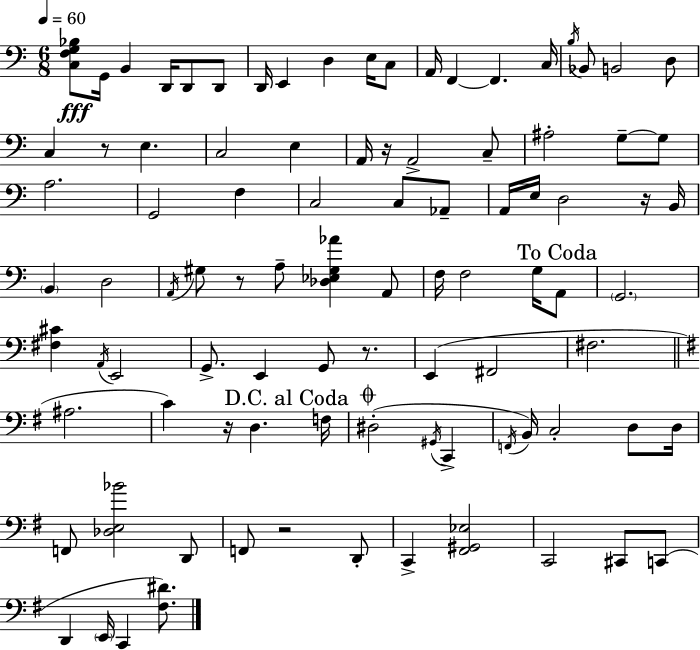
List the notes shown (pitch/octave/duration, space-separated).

[C3,F3,G3,Bb3]/e G2/s B2/q D2/s D2/e D2/e D2/s E2/q D3/q E3/s C3/e A2/s F2/q F2/q. C3/s {B3/s} Bb2/e B2/h D3/e C3/q R/e E3/q. C3/h E3/q A2/s R/s A2/h C3/e A#3/h G3/e G3/e A3/h. G2/h F3/q C3/h C3/e Ab2/e A2/s E3/s D3/h R/s B2/s B2/q D3/h {A2/s} G#3/e R/e A3/e [Db3,Eb3,G#3,Ab4]/q A2/e F3/s F3/h G3/s A2/e G2/h. [F#3,C#4]/q {A2/s} E2/h G2/e. E2/q G2/e R/e. E2/q F#2/h F#3/h. A#3/h. C4/q R/s D3/q. F3/s D#3/h {G#2/s} C2/q {F2/s} B2/s C3/h D3/e D3/s F2/e [Db3,E3,Bb4]/h D2/e F2/e R/h D2/e C2/q [F#2,G#2,Eb3]/h C2/h C#2/e C2/e D2/q E2/s C2/q [F#3,D#4]/e.